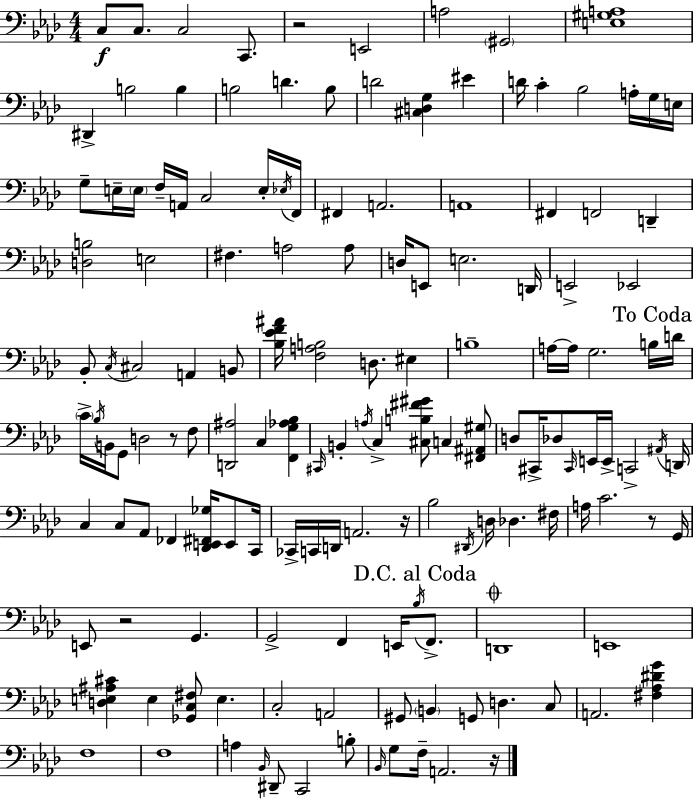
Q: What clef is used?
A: bass